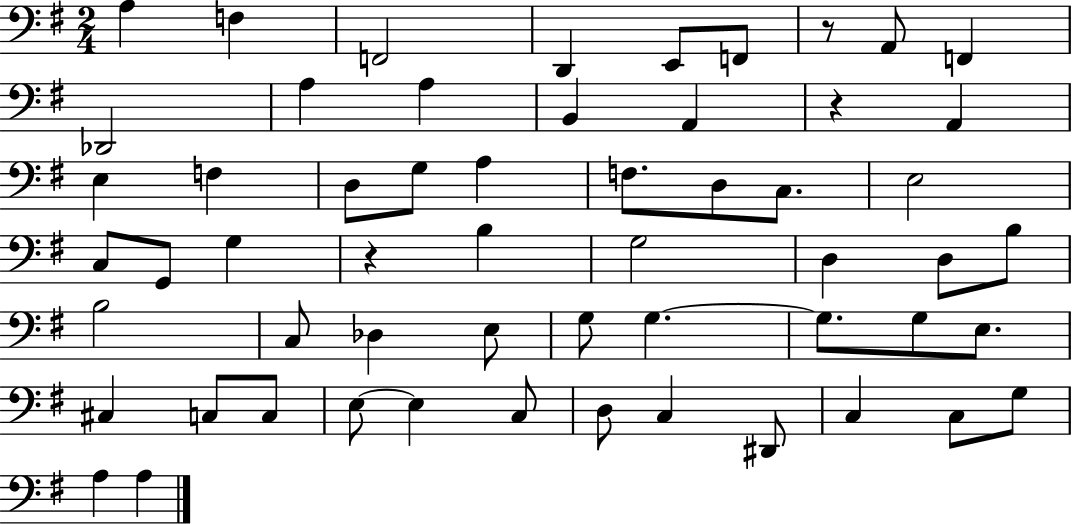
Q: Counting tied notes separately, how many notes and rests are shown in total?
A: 57